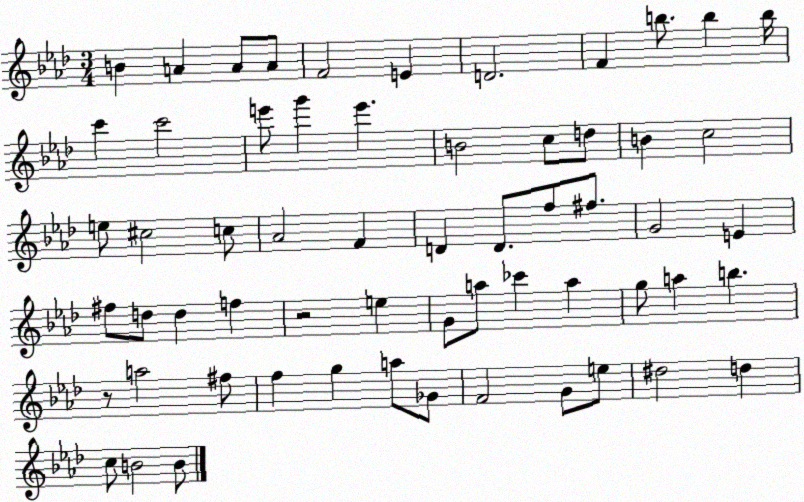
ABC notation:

X:1
T:
M:3/4
L:1/8
K:Ab
=B2 =A2 =A =A | F4 =E2 | =D6 | F2 =b3/2 =b2 =b/2 |
c'2 c'4 | =e' g'2 =e'3 | =B4 c =d | =B2 c4 |
=e ^c4 =c | A4 F2 | =D2 =D3/2 f ^f3/2 | G4 =E2 |
^f =d =d2 =f2 | z4 =e2 | G =a _c'2 =a2 | g =a2 =b3 |
z =a4 ^f | f2 g2 =a _G | F4 G =e | ^d4 =d2 |
c =B4 =B |]